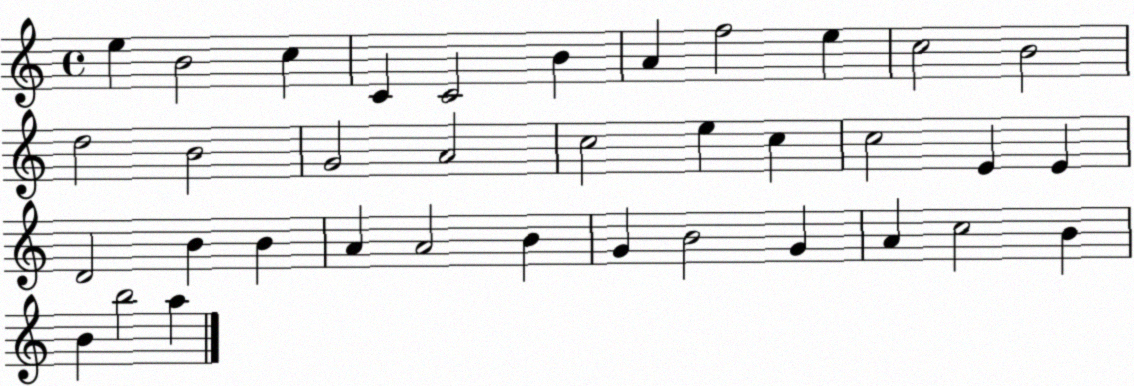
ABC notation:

X:1
T:
M:C
L:1/8
K:C
e2 B4 c2 | C2 C4 B2 | A2 f4 e2 | c4 B4 |
d4 B4 | G4 A4 | c4 e2 c2 | c4 E2 E2 |
D4 B2 B2 | A2 A4 B2 | G2 B4 G2 | A2 c4 B2 |
B2 b4 a2 |]